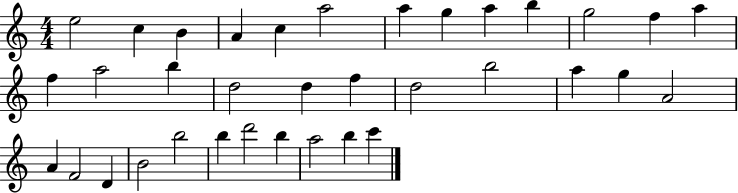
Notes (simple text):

E5/h C5/q B4/q A4/q C5/q A5/h A5/q G5/q A5/q B5/q G5/h F5/q A5/q F5/q A5/h B5/q D5/h D5/q F5/q D5/h B5/h A5/q G5/q A4/h A4/q F4/h D4/q B4/h B5/h B5/q D6/h B5/q A5/h B5/q C6/q